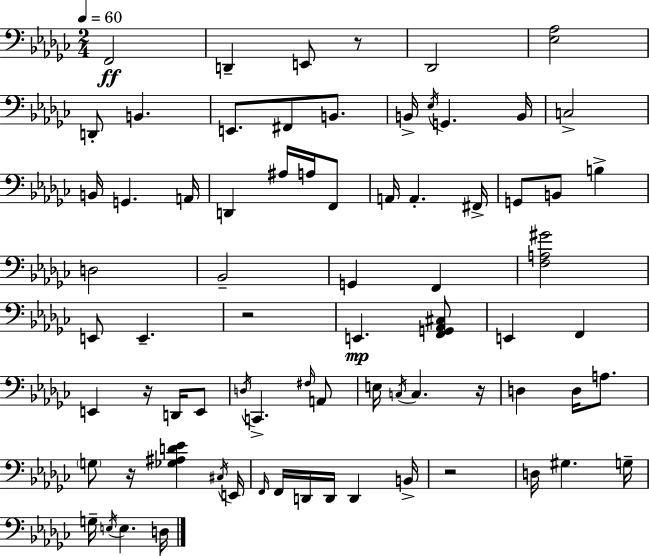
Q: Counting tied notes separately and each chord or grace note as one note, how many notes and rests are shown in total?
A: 75